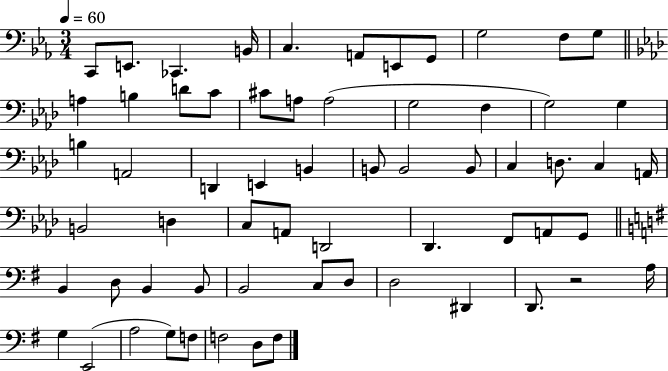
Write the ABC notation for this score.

X:1
T:
M:3/4
L:1/8
Q:1/4=60
K:Eb clef=bass
C,, =E,,3/2 _C,,3 =B,,/2 | C,3 =A,, =E,, G,, | G,4 F, G, ||
K:Ab clef=bass
=A,2 =B,2 =D C | ^C =A, (=A,4 | G,4 F,2 | G,4) G,2 |
=B,2 =A,,4 | =D,,2 =E,,2 =B,,2 | =B,, =B,,4 =B,, | C,2 =D,3/2 C,2 =A,,/2 |
=B,,4 =D,2 | C, =A,, =D,,4 | D,,3 F,, =A,, G,, ||
K:G clef=bass
B,,2 D, B,,2 B,, | B,,4 C, D, | D,4 ^D,,2 | D,,3/2 z4 A,/2 |
G,2 (E,,4 | A,4 G,) =F, | =F,4 D, =F, |]